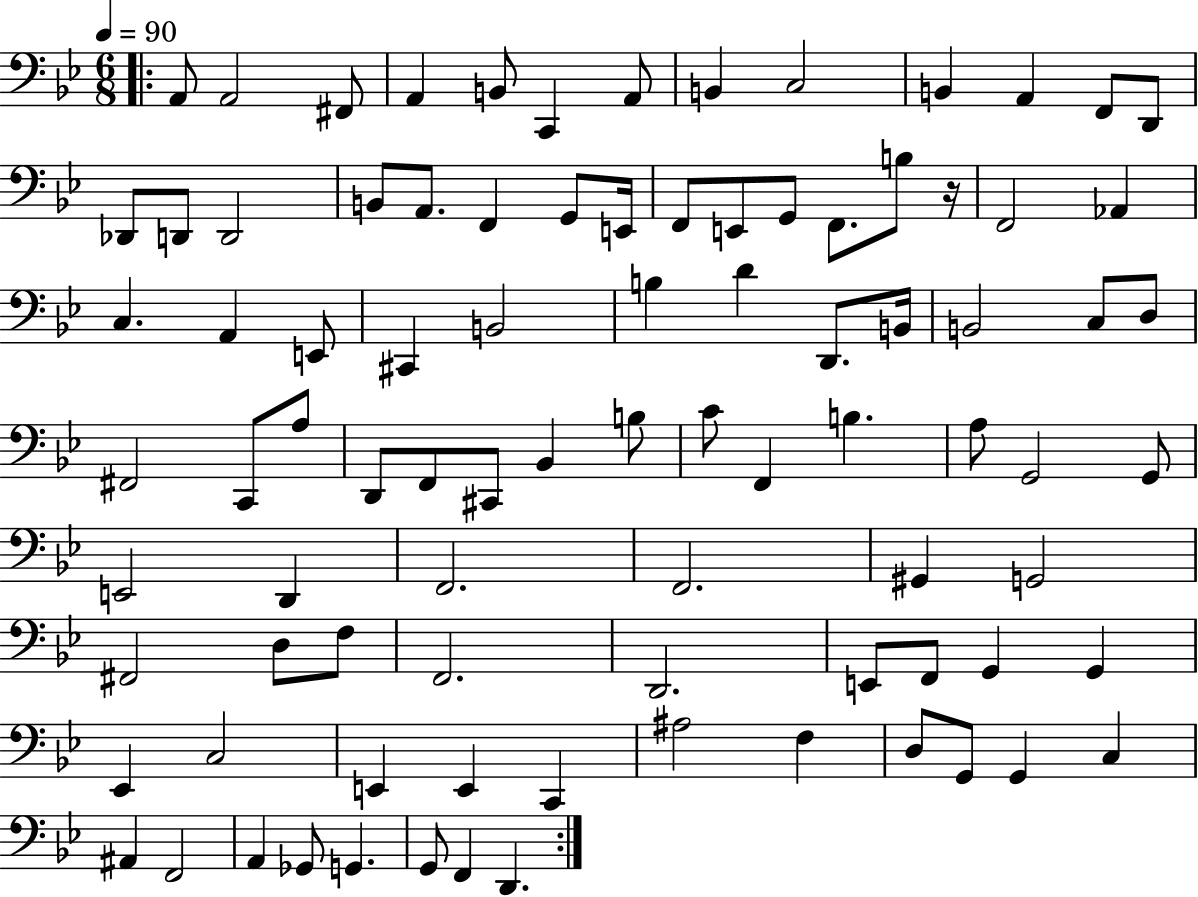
A2/e A2/h F#2/e A2/q B2/e C2/q A2/e B2/q C3/h B2/q A2/q F2/e D2/e Db2/e D2/e D2/h B2/e A2/e. F2/q G2/e E2/s F2/e E2/e G2/e F2/e. B3/e R/s F2/h Ab2/q C3/q. A2/q E2/e C#2/q B2/h B3/q D4/q D2/e. B2/s B2/h C3/e D3/e F#2/h C2/e A3/e D2/e F2/e C#2/e Bb2/q B3/e C4/e F2/q B3/q. A3/e G2/h G2/e E2/h D2/q F2/h. F2/h. G#2/q G2/h F#2/h D3/e F3/e F2/h. D2/h. E2/e F2/e G2/q G2/q Eb2/q C3/h E2/q E2/q C2/q A#3/h F3/q D3/e G2/e G2/q C3/q A#2/q F2/h A2/q Gb2/e G2/q. G2/e F2/q D2/q.